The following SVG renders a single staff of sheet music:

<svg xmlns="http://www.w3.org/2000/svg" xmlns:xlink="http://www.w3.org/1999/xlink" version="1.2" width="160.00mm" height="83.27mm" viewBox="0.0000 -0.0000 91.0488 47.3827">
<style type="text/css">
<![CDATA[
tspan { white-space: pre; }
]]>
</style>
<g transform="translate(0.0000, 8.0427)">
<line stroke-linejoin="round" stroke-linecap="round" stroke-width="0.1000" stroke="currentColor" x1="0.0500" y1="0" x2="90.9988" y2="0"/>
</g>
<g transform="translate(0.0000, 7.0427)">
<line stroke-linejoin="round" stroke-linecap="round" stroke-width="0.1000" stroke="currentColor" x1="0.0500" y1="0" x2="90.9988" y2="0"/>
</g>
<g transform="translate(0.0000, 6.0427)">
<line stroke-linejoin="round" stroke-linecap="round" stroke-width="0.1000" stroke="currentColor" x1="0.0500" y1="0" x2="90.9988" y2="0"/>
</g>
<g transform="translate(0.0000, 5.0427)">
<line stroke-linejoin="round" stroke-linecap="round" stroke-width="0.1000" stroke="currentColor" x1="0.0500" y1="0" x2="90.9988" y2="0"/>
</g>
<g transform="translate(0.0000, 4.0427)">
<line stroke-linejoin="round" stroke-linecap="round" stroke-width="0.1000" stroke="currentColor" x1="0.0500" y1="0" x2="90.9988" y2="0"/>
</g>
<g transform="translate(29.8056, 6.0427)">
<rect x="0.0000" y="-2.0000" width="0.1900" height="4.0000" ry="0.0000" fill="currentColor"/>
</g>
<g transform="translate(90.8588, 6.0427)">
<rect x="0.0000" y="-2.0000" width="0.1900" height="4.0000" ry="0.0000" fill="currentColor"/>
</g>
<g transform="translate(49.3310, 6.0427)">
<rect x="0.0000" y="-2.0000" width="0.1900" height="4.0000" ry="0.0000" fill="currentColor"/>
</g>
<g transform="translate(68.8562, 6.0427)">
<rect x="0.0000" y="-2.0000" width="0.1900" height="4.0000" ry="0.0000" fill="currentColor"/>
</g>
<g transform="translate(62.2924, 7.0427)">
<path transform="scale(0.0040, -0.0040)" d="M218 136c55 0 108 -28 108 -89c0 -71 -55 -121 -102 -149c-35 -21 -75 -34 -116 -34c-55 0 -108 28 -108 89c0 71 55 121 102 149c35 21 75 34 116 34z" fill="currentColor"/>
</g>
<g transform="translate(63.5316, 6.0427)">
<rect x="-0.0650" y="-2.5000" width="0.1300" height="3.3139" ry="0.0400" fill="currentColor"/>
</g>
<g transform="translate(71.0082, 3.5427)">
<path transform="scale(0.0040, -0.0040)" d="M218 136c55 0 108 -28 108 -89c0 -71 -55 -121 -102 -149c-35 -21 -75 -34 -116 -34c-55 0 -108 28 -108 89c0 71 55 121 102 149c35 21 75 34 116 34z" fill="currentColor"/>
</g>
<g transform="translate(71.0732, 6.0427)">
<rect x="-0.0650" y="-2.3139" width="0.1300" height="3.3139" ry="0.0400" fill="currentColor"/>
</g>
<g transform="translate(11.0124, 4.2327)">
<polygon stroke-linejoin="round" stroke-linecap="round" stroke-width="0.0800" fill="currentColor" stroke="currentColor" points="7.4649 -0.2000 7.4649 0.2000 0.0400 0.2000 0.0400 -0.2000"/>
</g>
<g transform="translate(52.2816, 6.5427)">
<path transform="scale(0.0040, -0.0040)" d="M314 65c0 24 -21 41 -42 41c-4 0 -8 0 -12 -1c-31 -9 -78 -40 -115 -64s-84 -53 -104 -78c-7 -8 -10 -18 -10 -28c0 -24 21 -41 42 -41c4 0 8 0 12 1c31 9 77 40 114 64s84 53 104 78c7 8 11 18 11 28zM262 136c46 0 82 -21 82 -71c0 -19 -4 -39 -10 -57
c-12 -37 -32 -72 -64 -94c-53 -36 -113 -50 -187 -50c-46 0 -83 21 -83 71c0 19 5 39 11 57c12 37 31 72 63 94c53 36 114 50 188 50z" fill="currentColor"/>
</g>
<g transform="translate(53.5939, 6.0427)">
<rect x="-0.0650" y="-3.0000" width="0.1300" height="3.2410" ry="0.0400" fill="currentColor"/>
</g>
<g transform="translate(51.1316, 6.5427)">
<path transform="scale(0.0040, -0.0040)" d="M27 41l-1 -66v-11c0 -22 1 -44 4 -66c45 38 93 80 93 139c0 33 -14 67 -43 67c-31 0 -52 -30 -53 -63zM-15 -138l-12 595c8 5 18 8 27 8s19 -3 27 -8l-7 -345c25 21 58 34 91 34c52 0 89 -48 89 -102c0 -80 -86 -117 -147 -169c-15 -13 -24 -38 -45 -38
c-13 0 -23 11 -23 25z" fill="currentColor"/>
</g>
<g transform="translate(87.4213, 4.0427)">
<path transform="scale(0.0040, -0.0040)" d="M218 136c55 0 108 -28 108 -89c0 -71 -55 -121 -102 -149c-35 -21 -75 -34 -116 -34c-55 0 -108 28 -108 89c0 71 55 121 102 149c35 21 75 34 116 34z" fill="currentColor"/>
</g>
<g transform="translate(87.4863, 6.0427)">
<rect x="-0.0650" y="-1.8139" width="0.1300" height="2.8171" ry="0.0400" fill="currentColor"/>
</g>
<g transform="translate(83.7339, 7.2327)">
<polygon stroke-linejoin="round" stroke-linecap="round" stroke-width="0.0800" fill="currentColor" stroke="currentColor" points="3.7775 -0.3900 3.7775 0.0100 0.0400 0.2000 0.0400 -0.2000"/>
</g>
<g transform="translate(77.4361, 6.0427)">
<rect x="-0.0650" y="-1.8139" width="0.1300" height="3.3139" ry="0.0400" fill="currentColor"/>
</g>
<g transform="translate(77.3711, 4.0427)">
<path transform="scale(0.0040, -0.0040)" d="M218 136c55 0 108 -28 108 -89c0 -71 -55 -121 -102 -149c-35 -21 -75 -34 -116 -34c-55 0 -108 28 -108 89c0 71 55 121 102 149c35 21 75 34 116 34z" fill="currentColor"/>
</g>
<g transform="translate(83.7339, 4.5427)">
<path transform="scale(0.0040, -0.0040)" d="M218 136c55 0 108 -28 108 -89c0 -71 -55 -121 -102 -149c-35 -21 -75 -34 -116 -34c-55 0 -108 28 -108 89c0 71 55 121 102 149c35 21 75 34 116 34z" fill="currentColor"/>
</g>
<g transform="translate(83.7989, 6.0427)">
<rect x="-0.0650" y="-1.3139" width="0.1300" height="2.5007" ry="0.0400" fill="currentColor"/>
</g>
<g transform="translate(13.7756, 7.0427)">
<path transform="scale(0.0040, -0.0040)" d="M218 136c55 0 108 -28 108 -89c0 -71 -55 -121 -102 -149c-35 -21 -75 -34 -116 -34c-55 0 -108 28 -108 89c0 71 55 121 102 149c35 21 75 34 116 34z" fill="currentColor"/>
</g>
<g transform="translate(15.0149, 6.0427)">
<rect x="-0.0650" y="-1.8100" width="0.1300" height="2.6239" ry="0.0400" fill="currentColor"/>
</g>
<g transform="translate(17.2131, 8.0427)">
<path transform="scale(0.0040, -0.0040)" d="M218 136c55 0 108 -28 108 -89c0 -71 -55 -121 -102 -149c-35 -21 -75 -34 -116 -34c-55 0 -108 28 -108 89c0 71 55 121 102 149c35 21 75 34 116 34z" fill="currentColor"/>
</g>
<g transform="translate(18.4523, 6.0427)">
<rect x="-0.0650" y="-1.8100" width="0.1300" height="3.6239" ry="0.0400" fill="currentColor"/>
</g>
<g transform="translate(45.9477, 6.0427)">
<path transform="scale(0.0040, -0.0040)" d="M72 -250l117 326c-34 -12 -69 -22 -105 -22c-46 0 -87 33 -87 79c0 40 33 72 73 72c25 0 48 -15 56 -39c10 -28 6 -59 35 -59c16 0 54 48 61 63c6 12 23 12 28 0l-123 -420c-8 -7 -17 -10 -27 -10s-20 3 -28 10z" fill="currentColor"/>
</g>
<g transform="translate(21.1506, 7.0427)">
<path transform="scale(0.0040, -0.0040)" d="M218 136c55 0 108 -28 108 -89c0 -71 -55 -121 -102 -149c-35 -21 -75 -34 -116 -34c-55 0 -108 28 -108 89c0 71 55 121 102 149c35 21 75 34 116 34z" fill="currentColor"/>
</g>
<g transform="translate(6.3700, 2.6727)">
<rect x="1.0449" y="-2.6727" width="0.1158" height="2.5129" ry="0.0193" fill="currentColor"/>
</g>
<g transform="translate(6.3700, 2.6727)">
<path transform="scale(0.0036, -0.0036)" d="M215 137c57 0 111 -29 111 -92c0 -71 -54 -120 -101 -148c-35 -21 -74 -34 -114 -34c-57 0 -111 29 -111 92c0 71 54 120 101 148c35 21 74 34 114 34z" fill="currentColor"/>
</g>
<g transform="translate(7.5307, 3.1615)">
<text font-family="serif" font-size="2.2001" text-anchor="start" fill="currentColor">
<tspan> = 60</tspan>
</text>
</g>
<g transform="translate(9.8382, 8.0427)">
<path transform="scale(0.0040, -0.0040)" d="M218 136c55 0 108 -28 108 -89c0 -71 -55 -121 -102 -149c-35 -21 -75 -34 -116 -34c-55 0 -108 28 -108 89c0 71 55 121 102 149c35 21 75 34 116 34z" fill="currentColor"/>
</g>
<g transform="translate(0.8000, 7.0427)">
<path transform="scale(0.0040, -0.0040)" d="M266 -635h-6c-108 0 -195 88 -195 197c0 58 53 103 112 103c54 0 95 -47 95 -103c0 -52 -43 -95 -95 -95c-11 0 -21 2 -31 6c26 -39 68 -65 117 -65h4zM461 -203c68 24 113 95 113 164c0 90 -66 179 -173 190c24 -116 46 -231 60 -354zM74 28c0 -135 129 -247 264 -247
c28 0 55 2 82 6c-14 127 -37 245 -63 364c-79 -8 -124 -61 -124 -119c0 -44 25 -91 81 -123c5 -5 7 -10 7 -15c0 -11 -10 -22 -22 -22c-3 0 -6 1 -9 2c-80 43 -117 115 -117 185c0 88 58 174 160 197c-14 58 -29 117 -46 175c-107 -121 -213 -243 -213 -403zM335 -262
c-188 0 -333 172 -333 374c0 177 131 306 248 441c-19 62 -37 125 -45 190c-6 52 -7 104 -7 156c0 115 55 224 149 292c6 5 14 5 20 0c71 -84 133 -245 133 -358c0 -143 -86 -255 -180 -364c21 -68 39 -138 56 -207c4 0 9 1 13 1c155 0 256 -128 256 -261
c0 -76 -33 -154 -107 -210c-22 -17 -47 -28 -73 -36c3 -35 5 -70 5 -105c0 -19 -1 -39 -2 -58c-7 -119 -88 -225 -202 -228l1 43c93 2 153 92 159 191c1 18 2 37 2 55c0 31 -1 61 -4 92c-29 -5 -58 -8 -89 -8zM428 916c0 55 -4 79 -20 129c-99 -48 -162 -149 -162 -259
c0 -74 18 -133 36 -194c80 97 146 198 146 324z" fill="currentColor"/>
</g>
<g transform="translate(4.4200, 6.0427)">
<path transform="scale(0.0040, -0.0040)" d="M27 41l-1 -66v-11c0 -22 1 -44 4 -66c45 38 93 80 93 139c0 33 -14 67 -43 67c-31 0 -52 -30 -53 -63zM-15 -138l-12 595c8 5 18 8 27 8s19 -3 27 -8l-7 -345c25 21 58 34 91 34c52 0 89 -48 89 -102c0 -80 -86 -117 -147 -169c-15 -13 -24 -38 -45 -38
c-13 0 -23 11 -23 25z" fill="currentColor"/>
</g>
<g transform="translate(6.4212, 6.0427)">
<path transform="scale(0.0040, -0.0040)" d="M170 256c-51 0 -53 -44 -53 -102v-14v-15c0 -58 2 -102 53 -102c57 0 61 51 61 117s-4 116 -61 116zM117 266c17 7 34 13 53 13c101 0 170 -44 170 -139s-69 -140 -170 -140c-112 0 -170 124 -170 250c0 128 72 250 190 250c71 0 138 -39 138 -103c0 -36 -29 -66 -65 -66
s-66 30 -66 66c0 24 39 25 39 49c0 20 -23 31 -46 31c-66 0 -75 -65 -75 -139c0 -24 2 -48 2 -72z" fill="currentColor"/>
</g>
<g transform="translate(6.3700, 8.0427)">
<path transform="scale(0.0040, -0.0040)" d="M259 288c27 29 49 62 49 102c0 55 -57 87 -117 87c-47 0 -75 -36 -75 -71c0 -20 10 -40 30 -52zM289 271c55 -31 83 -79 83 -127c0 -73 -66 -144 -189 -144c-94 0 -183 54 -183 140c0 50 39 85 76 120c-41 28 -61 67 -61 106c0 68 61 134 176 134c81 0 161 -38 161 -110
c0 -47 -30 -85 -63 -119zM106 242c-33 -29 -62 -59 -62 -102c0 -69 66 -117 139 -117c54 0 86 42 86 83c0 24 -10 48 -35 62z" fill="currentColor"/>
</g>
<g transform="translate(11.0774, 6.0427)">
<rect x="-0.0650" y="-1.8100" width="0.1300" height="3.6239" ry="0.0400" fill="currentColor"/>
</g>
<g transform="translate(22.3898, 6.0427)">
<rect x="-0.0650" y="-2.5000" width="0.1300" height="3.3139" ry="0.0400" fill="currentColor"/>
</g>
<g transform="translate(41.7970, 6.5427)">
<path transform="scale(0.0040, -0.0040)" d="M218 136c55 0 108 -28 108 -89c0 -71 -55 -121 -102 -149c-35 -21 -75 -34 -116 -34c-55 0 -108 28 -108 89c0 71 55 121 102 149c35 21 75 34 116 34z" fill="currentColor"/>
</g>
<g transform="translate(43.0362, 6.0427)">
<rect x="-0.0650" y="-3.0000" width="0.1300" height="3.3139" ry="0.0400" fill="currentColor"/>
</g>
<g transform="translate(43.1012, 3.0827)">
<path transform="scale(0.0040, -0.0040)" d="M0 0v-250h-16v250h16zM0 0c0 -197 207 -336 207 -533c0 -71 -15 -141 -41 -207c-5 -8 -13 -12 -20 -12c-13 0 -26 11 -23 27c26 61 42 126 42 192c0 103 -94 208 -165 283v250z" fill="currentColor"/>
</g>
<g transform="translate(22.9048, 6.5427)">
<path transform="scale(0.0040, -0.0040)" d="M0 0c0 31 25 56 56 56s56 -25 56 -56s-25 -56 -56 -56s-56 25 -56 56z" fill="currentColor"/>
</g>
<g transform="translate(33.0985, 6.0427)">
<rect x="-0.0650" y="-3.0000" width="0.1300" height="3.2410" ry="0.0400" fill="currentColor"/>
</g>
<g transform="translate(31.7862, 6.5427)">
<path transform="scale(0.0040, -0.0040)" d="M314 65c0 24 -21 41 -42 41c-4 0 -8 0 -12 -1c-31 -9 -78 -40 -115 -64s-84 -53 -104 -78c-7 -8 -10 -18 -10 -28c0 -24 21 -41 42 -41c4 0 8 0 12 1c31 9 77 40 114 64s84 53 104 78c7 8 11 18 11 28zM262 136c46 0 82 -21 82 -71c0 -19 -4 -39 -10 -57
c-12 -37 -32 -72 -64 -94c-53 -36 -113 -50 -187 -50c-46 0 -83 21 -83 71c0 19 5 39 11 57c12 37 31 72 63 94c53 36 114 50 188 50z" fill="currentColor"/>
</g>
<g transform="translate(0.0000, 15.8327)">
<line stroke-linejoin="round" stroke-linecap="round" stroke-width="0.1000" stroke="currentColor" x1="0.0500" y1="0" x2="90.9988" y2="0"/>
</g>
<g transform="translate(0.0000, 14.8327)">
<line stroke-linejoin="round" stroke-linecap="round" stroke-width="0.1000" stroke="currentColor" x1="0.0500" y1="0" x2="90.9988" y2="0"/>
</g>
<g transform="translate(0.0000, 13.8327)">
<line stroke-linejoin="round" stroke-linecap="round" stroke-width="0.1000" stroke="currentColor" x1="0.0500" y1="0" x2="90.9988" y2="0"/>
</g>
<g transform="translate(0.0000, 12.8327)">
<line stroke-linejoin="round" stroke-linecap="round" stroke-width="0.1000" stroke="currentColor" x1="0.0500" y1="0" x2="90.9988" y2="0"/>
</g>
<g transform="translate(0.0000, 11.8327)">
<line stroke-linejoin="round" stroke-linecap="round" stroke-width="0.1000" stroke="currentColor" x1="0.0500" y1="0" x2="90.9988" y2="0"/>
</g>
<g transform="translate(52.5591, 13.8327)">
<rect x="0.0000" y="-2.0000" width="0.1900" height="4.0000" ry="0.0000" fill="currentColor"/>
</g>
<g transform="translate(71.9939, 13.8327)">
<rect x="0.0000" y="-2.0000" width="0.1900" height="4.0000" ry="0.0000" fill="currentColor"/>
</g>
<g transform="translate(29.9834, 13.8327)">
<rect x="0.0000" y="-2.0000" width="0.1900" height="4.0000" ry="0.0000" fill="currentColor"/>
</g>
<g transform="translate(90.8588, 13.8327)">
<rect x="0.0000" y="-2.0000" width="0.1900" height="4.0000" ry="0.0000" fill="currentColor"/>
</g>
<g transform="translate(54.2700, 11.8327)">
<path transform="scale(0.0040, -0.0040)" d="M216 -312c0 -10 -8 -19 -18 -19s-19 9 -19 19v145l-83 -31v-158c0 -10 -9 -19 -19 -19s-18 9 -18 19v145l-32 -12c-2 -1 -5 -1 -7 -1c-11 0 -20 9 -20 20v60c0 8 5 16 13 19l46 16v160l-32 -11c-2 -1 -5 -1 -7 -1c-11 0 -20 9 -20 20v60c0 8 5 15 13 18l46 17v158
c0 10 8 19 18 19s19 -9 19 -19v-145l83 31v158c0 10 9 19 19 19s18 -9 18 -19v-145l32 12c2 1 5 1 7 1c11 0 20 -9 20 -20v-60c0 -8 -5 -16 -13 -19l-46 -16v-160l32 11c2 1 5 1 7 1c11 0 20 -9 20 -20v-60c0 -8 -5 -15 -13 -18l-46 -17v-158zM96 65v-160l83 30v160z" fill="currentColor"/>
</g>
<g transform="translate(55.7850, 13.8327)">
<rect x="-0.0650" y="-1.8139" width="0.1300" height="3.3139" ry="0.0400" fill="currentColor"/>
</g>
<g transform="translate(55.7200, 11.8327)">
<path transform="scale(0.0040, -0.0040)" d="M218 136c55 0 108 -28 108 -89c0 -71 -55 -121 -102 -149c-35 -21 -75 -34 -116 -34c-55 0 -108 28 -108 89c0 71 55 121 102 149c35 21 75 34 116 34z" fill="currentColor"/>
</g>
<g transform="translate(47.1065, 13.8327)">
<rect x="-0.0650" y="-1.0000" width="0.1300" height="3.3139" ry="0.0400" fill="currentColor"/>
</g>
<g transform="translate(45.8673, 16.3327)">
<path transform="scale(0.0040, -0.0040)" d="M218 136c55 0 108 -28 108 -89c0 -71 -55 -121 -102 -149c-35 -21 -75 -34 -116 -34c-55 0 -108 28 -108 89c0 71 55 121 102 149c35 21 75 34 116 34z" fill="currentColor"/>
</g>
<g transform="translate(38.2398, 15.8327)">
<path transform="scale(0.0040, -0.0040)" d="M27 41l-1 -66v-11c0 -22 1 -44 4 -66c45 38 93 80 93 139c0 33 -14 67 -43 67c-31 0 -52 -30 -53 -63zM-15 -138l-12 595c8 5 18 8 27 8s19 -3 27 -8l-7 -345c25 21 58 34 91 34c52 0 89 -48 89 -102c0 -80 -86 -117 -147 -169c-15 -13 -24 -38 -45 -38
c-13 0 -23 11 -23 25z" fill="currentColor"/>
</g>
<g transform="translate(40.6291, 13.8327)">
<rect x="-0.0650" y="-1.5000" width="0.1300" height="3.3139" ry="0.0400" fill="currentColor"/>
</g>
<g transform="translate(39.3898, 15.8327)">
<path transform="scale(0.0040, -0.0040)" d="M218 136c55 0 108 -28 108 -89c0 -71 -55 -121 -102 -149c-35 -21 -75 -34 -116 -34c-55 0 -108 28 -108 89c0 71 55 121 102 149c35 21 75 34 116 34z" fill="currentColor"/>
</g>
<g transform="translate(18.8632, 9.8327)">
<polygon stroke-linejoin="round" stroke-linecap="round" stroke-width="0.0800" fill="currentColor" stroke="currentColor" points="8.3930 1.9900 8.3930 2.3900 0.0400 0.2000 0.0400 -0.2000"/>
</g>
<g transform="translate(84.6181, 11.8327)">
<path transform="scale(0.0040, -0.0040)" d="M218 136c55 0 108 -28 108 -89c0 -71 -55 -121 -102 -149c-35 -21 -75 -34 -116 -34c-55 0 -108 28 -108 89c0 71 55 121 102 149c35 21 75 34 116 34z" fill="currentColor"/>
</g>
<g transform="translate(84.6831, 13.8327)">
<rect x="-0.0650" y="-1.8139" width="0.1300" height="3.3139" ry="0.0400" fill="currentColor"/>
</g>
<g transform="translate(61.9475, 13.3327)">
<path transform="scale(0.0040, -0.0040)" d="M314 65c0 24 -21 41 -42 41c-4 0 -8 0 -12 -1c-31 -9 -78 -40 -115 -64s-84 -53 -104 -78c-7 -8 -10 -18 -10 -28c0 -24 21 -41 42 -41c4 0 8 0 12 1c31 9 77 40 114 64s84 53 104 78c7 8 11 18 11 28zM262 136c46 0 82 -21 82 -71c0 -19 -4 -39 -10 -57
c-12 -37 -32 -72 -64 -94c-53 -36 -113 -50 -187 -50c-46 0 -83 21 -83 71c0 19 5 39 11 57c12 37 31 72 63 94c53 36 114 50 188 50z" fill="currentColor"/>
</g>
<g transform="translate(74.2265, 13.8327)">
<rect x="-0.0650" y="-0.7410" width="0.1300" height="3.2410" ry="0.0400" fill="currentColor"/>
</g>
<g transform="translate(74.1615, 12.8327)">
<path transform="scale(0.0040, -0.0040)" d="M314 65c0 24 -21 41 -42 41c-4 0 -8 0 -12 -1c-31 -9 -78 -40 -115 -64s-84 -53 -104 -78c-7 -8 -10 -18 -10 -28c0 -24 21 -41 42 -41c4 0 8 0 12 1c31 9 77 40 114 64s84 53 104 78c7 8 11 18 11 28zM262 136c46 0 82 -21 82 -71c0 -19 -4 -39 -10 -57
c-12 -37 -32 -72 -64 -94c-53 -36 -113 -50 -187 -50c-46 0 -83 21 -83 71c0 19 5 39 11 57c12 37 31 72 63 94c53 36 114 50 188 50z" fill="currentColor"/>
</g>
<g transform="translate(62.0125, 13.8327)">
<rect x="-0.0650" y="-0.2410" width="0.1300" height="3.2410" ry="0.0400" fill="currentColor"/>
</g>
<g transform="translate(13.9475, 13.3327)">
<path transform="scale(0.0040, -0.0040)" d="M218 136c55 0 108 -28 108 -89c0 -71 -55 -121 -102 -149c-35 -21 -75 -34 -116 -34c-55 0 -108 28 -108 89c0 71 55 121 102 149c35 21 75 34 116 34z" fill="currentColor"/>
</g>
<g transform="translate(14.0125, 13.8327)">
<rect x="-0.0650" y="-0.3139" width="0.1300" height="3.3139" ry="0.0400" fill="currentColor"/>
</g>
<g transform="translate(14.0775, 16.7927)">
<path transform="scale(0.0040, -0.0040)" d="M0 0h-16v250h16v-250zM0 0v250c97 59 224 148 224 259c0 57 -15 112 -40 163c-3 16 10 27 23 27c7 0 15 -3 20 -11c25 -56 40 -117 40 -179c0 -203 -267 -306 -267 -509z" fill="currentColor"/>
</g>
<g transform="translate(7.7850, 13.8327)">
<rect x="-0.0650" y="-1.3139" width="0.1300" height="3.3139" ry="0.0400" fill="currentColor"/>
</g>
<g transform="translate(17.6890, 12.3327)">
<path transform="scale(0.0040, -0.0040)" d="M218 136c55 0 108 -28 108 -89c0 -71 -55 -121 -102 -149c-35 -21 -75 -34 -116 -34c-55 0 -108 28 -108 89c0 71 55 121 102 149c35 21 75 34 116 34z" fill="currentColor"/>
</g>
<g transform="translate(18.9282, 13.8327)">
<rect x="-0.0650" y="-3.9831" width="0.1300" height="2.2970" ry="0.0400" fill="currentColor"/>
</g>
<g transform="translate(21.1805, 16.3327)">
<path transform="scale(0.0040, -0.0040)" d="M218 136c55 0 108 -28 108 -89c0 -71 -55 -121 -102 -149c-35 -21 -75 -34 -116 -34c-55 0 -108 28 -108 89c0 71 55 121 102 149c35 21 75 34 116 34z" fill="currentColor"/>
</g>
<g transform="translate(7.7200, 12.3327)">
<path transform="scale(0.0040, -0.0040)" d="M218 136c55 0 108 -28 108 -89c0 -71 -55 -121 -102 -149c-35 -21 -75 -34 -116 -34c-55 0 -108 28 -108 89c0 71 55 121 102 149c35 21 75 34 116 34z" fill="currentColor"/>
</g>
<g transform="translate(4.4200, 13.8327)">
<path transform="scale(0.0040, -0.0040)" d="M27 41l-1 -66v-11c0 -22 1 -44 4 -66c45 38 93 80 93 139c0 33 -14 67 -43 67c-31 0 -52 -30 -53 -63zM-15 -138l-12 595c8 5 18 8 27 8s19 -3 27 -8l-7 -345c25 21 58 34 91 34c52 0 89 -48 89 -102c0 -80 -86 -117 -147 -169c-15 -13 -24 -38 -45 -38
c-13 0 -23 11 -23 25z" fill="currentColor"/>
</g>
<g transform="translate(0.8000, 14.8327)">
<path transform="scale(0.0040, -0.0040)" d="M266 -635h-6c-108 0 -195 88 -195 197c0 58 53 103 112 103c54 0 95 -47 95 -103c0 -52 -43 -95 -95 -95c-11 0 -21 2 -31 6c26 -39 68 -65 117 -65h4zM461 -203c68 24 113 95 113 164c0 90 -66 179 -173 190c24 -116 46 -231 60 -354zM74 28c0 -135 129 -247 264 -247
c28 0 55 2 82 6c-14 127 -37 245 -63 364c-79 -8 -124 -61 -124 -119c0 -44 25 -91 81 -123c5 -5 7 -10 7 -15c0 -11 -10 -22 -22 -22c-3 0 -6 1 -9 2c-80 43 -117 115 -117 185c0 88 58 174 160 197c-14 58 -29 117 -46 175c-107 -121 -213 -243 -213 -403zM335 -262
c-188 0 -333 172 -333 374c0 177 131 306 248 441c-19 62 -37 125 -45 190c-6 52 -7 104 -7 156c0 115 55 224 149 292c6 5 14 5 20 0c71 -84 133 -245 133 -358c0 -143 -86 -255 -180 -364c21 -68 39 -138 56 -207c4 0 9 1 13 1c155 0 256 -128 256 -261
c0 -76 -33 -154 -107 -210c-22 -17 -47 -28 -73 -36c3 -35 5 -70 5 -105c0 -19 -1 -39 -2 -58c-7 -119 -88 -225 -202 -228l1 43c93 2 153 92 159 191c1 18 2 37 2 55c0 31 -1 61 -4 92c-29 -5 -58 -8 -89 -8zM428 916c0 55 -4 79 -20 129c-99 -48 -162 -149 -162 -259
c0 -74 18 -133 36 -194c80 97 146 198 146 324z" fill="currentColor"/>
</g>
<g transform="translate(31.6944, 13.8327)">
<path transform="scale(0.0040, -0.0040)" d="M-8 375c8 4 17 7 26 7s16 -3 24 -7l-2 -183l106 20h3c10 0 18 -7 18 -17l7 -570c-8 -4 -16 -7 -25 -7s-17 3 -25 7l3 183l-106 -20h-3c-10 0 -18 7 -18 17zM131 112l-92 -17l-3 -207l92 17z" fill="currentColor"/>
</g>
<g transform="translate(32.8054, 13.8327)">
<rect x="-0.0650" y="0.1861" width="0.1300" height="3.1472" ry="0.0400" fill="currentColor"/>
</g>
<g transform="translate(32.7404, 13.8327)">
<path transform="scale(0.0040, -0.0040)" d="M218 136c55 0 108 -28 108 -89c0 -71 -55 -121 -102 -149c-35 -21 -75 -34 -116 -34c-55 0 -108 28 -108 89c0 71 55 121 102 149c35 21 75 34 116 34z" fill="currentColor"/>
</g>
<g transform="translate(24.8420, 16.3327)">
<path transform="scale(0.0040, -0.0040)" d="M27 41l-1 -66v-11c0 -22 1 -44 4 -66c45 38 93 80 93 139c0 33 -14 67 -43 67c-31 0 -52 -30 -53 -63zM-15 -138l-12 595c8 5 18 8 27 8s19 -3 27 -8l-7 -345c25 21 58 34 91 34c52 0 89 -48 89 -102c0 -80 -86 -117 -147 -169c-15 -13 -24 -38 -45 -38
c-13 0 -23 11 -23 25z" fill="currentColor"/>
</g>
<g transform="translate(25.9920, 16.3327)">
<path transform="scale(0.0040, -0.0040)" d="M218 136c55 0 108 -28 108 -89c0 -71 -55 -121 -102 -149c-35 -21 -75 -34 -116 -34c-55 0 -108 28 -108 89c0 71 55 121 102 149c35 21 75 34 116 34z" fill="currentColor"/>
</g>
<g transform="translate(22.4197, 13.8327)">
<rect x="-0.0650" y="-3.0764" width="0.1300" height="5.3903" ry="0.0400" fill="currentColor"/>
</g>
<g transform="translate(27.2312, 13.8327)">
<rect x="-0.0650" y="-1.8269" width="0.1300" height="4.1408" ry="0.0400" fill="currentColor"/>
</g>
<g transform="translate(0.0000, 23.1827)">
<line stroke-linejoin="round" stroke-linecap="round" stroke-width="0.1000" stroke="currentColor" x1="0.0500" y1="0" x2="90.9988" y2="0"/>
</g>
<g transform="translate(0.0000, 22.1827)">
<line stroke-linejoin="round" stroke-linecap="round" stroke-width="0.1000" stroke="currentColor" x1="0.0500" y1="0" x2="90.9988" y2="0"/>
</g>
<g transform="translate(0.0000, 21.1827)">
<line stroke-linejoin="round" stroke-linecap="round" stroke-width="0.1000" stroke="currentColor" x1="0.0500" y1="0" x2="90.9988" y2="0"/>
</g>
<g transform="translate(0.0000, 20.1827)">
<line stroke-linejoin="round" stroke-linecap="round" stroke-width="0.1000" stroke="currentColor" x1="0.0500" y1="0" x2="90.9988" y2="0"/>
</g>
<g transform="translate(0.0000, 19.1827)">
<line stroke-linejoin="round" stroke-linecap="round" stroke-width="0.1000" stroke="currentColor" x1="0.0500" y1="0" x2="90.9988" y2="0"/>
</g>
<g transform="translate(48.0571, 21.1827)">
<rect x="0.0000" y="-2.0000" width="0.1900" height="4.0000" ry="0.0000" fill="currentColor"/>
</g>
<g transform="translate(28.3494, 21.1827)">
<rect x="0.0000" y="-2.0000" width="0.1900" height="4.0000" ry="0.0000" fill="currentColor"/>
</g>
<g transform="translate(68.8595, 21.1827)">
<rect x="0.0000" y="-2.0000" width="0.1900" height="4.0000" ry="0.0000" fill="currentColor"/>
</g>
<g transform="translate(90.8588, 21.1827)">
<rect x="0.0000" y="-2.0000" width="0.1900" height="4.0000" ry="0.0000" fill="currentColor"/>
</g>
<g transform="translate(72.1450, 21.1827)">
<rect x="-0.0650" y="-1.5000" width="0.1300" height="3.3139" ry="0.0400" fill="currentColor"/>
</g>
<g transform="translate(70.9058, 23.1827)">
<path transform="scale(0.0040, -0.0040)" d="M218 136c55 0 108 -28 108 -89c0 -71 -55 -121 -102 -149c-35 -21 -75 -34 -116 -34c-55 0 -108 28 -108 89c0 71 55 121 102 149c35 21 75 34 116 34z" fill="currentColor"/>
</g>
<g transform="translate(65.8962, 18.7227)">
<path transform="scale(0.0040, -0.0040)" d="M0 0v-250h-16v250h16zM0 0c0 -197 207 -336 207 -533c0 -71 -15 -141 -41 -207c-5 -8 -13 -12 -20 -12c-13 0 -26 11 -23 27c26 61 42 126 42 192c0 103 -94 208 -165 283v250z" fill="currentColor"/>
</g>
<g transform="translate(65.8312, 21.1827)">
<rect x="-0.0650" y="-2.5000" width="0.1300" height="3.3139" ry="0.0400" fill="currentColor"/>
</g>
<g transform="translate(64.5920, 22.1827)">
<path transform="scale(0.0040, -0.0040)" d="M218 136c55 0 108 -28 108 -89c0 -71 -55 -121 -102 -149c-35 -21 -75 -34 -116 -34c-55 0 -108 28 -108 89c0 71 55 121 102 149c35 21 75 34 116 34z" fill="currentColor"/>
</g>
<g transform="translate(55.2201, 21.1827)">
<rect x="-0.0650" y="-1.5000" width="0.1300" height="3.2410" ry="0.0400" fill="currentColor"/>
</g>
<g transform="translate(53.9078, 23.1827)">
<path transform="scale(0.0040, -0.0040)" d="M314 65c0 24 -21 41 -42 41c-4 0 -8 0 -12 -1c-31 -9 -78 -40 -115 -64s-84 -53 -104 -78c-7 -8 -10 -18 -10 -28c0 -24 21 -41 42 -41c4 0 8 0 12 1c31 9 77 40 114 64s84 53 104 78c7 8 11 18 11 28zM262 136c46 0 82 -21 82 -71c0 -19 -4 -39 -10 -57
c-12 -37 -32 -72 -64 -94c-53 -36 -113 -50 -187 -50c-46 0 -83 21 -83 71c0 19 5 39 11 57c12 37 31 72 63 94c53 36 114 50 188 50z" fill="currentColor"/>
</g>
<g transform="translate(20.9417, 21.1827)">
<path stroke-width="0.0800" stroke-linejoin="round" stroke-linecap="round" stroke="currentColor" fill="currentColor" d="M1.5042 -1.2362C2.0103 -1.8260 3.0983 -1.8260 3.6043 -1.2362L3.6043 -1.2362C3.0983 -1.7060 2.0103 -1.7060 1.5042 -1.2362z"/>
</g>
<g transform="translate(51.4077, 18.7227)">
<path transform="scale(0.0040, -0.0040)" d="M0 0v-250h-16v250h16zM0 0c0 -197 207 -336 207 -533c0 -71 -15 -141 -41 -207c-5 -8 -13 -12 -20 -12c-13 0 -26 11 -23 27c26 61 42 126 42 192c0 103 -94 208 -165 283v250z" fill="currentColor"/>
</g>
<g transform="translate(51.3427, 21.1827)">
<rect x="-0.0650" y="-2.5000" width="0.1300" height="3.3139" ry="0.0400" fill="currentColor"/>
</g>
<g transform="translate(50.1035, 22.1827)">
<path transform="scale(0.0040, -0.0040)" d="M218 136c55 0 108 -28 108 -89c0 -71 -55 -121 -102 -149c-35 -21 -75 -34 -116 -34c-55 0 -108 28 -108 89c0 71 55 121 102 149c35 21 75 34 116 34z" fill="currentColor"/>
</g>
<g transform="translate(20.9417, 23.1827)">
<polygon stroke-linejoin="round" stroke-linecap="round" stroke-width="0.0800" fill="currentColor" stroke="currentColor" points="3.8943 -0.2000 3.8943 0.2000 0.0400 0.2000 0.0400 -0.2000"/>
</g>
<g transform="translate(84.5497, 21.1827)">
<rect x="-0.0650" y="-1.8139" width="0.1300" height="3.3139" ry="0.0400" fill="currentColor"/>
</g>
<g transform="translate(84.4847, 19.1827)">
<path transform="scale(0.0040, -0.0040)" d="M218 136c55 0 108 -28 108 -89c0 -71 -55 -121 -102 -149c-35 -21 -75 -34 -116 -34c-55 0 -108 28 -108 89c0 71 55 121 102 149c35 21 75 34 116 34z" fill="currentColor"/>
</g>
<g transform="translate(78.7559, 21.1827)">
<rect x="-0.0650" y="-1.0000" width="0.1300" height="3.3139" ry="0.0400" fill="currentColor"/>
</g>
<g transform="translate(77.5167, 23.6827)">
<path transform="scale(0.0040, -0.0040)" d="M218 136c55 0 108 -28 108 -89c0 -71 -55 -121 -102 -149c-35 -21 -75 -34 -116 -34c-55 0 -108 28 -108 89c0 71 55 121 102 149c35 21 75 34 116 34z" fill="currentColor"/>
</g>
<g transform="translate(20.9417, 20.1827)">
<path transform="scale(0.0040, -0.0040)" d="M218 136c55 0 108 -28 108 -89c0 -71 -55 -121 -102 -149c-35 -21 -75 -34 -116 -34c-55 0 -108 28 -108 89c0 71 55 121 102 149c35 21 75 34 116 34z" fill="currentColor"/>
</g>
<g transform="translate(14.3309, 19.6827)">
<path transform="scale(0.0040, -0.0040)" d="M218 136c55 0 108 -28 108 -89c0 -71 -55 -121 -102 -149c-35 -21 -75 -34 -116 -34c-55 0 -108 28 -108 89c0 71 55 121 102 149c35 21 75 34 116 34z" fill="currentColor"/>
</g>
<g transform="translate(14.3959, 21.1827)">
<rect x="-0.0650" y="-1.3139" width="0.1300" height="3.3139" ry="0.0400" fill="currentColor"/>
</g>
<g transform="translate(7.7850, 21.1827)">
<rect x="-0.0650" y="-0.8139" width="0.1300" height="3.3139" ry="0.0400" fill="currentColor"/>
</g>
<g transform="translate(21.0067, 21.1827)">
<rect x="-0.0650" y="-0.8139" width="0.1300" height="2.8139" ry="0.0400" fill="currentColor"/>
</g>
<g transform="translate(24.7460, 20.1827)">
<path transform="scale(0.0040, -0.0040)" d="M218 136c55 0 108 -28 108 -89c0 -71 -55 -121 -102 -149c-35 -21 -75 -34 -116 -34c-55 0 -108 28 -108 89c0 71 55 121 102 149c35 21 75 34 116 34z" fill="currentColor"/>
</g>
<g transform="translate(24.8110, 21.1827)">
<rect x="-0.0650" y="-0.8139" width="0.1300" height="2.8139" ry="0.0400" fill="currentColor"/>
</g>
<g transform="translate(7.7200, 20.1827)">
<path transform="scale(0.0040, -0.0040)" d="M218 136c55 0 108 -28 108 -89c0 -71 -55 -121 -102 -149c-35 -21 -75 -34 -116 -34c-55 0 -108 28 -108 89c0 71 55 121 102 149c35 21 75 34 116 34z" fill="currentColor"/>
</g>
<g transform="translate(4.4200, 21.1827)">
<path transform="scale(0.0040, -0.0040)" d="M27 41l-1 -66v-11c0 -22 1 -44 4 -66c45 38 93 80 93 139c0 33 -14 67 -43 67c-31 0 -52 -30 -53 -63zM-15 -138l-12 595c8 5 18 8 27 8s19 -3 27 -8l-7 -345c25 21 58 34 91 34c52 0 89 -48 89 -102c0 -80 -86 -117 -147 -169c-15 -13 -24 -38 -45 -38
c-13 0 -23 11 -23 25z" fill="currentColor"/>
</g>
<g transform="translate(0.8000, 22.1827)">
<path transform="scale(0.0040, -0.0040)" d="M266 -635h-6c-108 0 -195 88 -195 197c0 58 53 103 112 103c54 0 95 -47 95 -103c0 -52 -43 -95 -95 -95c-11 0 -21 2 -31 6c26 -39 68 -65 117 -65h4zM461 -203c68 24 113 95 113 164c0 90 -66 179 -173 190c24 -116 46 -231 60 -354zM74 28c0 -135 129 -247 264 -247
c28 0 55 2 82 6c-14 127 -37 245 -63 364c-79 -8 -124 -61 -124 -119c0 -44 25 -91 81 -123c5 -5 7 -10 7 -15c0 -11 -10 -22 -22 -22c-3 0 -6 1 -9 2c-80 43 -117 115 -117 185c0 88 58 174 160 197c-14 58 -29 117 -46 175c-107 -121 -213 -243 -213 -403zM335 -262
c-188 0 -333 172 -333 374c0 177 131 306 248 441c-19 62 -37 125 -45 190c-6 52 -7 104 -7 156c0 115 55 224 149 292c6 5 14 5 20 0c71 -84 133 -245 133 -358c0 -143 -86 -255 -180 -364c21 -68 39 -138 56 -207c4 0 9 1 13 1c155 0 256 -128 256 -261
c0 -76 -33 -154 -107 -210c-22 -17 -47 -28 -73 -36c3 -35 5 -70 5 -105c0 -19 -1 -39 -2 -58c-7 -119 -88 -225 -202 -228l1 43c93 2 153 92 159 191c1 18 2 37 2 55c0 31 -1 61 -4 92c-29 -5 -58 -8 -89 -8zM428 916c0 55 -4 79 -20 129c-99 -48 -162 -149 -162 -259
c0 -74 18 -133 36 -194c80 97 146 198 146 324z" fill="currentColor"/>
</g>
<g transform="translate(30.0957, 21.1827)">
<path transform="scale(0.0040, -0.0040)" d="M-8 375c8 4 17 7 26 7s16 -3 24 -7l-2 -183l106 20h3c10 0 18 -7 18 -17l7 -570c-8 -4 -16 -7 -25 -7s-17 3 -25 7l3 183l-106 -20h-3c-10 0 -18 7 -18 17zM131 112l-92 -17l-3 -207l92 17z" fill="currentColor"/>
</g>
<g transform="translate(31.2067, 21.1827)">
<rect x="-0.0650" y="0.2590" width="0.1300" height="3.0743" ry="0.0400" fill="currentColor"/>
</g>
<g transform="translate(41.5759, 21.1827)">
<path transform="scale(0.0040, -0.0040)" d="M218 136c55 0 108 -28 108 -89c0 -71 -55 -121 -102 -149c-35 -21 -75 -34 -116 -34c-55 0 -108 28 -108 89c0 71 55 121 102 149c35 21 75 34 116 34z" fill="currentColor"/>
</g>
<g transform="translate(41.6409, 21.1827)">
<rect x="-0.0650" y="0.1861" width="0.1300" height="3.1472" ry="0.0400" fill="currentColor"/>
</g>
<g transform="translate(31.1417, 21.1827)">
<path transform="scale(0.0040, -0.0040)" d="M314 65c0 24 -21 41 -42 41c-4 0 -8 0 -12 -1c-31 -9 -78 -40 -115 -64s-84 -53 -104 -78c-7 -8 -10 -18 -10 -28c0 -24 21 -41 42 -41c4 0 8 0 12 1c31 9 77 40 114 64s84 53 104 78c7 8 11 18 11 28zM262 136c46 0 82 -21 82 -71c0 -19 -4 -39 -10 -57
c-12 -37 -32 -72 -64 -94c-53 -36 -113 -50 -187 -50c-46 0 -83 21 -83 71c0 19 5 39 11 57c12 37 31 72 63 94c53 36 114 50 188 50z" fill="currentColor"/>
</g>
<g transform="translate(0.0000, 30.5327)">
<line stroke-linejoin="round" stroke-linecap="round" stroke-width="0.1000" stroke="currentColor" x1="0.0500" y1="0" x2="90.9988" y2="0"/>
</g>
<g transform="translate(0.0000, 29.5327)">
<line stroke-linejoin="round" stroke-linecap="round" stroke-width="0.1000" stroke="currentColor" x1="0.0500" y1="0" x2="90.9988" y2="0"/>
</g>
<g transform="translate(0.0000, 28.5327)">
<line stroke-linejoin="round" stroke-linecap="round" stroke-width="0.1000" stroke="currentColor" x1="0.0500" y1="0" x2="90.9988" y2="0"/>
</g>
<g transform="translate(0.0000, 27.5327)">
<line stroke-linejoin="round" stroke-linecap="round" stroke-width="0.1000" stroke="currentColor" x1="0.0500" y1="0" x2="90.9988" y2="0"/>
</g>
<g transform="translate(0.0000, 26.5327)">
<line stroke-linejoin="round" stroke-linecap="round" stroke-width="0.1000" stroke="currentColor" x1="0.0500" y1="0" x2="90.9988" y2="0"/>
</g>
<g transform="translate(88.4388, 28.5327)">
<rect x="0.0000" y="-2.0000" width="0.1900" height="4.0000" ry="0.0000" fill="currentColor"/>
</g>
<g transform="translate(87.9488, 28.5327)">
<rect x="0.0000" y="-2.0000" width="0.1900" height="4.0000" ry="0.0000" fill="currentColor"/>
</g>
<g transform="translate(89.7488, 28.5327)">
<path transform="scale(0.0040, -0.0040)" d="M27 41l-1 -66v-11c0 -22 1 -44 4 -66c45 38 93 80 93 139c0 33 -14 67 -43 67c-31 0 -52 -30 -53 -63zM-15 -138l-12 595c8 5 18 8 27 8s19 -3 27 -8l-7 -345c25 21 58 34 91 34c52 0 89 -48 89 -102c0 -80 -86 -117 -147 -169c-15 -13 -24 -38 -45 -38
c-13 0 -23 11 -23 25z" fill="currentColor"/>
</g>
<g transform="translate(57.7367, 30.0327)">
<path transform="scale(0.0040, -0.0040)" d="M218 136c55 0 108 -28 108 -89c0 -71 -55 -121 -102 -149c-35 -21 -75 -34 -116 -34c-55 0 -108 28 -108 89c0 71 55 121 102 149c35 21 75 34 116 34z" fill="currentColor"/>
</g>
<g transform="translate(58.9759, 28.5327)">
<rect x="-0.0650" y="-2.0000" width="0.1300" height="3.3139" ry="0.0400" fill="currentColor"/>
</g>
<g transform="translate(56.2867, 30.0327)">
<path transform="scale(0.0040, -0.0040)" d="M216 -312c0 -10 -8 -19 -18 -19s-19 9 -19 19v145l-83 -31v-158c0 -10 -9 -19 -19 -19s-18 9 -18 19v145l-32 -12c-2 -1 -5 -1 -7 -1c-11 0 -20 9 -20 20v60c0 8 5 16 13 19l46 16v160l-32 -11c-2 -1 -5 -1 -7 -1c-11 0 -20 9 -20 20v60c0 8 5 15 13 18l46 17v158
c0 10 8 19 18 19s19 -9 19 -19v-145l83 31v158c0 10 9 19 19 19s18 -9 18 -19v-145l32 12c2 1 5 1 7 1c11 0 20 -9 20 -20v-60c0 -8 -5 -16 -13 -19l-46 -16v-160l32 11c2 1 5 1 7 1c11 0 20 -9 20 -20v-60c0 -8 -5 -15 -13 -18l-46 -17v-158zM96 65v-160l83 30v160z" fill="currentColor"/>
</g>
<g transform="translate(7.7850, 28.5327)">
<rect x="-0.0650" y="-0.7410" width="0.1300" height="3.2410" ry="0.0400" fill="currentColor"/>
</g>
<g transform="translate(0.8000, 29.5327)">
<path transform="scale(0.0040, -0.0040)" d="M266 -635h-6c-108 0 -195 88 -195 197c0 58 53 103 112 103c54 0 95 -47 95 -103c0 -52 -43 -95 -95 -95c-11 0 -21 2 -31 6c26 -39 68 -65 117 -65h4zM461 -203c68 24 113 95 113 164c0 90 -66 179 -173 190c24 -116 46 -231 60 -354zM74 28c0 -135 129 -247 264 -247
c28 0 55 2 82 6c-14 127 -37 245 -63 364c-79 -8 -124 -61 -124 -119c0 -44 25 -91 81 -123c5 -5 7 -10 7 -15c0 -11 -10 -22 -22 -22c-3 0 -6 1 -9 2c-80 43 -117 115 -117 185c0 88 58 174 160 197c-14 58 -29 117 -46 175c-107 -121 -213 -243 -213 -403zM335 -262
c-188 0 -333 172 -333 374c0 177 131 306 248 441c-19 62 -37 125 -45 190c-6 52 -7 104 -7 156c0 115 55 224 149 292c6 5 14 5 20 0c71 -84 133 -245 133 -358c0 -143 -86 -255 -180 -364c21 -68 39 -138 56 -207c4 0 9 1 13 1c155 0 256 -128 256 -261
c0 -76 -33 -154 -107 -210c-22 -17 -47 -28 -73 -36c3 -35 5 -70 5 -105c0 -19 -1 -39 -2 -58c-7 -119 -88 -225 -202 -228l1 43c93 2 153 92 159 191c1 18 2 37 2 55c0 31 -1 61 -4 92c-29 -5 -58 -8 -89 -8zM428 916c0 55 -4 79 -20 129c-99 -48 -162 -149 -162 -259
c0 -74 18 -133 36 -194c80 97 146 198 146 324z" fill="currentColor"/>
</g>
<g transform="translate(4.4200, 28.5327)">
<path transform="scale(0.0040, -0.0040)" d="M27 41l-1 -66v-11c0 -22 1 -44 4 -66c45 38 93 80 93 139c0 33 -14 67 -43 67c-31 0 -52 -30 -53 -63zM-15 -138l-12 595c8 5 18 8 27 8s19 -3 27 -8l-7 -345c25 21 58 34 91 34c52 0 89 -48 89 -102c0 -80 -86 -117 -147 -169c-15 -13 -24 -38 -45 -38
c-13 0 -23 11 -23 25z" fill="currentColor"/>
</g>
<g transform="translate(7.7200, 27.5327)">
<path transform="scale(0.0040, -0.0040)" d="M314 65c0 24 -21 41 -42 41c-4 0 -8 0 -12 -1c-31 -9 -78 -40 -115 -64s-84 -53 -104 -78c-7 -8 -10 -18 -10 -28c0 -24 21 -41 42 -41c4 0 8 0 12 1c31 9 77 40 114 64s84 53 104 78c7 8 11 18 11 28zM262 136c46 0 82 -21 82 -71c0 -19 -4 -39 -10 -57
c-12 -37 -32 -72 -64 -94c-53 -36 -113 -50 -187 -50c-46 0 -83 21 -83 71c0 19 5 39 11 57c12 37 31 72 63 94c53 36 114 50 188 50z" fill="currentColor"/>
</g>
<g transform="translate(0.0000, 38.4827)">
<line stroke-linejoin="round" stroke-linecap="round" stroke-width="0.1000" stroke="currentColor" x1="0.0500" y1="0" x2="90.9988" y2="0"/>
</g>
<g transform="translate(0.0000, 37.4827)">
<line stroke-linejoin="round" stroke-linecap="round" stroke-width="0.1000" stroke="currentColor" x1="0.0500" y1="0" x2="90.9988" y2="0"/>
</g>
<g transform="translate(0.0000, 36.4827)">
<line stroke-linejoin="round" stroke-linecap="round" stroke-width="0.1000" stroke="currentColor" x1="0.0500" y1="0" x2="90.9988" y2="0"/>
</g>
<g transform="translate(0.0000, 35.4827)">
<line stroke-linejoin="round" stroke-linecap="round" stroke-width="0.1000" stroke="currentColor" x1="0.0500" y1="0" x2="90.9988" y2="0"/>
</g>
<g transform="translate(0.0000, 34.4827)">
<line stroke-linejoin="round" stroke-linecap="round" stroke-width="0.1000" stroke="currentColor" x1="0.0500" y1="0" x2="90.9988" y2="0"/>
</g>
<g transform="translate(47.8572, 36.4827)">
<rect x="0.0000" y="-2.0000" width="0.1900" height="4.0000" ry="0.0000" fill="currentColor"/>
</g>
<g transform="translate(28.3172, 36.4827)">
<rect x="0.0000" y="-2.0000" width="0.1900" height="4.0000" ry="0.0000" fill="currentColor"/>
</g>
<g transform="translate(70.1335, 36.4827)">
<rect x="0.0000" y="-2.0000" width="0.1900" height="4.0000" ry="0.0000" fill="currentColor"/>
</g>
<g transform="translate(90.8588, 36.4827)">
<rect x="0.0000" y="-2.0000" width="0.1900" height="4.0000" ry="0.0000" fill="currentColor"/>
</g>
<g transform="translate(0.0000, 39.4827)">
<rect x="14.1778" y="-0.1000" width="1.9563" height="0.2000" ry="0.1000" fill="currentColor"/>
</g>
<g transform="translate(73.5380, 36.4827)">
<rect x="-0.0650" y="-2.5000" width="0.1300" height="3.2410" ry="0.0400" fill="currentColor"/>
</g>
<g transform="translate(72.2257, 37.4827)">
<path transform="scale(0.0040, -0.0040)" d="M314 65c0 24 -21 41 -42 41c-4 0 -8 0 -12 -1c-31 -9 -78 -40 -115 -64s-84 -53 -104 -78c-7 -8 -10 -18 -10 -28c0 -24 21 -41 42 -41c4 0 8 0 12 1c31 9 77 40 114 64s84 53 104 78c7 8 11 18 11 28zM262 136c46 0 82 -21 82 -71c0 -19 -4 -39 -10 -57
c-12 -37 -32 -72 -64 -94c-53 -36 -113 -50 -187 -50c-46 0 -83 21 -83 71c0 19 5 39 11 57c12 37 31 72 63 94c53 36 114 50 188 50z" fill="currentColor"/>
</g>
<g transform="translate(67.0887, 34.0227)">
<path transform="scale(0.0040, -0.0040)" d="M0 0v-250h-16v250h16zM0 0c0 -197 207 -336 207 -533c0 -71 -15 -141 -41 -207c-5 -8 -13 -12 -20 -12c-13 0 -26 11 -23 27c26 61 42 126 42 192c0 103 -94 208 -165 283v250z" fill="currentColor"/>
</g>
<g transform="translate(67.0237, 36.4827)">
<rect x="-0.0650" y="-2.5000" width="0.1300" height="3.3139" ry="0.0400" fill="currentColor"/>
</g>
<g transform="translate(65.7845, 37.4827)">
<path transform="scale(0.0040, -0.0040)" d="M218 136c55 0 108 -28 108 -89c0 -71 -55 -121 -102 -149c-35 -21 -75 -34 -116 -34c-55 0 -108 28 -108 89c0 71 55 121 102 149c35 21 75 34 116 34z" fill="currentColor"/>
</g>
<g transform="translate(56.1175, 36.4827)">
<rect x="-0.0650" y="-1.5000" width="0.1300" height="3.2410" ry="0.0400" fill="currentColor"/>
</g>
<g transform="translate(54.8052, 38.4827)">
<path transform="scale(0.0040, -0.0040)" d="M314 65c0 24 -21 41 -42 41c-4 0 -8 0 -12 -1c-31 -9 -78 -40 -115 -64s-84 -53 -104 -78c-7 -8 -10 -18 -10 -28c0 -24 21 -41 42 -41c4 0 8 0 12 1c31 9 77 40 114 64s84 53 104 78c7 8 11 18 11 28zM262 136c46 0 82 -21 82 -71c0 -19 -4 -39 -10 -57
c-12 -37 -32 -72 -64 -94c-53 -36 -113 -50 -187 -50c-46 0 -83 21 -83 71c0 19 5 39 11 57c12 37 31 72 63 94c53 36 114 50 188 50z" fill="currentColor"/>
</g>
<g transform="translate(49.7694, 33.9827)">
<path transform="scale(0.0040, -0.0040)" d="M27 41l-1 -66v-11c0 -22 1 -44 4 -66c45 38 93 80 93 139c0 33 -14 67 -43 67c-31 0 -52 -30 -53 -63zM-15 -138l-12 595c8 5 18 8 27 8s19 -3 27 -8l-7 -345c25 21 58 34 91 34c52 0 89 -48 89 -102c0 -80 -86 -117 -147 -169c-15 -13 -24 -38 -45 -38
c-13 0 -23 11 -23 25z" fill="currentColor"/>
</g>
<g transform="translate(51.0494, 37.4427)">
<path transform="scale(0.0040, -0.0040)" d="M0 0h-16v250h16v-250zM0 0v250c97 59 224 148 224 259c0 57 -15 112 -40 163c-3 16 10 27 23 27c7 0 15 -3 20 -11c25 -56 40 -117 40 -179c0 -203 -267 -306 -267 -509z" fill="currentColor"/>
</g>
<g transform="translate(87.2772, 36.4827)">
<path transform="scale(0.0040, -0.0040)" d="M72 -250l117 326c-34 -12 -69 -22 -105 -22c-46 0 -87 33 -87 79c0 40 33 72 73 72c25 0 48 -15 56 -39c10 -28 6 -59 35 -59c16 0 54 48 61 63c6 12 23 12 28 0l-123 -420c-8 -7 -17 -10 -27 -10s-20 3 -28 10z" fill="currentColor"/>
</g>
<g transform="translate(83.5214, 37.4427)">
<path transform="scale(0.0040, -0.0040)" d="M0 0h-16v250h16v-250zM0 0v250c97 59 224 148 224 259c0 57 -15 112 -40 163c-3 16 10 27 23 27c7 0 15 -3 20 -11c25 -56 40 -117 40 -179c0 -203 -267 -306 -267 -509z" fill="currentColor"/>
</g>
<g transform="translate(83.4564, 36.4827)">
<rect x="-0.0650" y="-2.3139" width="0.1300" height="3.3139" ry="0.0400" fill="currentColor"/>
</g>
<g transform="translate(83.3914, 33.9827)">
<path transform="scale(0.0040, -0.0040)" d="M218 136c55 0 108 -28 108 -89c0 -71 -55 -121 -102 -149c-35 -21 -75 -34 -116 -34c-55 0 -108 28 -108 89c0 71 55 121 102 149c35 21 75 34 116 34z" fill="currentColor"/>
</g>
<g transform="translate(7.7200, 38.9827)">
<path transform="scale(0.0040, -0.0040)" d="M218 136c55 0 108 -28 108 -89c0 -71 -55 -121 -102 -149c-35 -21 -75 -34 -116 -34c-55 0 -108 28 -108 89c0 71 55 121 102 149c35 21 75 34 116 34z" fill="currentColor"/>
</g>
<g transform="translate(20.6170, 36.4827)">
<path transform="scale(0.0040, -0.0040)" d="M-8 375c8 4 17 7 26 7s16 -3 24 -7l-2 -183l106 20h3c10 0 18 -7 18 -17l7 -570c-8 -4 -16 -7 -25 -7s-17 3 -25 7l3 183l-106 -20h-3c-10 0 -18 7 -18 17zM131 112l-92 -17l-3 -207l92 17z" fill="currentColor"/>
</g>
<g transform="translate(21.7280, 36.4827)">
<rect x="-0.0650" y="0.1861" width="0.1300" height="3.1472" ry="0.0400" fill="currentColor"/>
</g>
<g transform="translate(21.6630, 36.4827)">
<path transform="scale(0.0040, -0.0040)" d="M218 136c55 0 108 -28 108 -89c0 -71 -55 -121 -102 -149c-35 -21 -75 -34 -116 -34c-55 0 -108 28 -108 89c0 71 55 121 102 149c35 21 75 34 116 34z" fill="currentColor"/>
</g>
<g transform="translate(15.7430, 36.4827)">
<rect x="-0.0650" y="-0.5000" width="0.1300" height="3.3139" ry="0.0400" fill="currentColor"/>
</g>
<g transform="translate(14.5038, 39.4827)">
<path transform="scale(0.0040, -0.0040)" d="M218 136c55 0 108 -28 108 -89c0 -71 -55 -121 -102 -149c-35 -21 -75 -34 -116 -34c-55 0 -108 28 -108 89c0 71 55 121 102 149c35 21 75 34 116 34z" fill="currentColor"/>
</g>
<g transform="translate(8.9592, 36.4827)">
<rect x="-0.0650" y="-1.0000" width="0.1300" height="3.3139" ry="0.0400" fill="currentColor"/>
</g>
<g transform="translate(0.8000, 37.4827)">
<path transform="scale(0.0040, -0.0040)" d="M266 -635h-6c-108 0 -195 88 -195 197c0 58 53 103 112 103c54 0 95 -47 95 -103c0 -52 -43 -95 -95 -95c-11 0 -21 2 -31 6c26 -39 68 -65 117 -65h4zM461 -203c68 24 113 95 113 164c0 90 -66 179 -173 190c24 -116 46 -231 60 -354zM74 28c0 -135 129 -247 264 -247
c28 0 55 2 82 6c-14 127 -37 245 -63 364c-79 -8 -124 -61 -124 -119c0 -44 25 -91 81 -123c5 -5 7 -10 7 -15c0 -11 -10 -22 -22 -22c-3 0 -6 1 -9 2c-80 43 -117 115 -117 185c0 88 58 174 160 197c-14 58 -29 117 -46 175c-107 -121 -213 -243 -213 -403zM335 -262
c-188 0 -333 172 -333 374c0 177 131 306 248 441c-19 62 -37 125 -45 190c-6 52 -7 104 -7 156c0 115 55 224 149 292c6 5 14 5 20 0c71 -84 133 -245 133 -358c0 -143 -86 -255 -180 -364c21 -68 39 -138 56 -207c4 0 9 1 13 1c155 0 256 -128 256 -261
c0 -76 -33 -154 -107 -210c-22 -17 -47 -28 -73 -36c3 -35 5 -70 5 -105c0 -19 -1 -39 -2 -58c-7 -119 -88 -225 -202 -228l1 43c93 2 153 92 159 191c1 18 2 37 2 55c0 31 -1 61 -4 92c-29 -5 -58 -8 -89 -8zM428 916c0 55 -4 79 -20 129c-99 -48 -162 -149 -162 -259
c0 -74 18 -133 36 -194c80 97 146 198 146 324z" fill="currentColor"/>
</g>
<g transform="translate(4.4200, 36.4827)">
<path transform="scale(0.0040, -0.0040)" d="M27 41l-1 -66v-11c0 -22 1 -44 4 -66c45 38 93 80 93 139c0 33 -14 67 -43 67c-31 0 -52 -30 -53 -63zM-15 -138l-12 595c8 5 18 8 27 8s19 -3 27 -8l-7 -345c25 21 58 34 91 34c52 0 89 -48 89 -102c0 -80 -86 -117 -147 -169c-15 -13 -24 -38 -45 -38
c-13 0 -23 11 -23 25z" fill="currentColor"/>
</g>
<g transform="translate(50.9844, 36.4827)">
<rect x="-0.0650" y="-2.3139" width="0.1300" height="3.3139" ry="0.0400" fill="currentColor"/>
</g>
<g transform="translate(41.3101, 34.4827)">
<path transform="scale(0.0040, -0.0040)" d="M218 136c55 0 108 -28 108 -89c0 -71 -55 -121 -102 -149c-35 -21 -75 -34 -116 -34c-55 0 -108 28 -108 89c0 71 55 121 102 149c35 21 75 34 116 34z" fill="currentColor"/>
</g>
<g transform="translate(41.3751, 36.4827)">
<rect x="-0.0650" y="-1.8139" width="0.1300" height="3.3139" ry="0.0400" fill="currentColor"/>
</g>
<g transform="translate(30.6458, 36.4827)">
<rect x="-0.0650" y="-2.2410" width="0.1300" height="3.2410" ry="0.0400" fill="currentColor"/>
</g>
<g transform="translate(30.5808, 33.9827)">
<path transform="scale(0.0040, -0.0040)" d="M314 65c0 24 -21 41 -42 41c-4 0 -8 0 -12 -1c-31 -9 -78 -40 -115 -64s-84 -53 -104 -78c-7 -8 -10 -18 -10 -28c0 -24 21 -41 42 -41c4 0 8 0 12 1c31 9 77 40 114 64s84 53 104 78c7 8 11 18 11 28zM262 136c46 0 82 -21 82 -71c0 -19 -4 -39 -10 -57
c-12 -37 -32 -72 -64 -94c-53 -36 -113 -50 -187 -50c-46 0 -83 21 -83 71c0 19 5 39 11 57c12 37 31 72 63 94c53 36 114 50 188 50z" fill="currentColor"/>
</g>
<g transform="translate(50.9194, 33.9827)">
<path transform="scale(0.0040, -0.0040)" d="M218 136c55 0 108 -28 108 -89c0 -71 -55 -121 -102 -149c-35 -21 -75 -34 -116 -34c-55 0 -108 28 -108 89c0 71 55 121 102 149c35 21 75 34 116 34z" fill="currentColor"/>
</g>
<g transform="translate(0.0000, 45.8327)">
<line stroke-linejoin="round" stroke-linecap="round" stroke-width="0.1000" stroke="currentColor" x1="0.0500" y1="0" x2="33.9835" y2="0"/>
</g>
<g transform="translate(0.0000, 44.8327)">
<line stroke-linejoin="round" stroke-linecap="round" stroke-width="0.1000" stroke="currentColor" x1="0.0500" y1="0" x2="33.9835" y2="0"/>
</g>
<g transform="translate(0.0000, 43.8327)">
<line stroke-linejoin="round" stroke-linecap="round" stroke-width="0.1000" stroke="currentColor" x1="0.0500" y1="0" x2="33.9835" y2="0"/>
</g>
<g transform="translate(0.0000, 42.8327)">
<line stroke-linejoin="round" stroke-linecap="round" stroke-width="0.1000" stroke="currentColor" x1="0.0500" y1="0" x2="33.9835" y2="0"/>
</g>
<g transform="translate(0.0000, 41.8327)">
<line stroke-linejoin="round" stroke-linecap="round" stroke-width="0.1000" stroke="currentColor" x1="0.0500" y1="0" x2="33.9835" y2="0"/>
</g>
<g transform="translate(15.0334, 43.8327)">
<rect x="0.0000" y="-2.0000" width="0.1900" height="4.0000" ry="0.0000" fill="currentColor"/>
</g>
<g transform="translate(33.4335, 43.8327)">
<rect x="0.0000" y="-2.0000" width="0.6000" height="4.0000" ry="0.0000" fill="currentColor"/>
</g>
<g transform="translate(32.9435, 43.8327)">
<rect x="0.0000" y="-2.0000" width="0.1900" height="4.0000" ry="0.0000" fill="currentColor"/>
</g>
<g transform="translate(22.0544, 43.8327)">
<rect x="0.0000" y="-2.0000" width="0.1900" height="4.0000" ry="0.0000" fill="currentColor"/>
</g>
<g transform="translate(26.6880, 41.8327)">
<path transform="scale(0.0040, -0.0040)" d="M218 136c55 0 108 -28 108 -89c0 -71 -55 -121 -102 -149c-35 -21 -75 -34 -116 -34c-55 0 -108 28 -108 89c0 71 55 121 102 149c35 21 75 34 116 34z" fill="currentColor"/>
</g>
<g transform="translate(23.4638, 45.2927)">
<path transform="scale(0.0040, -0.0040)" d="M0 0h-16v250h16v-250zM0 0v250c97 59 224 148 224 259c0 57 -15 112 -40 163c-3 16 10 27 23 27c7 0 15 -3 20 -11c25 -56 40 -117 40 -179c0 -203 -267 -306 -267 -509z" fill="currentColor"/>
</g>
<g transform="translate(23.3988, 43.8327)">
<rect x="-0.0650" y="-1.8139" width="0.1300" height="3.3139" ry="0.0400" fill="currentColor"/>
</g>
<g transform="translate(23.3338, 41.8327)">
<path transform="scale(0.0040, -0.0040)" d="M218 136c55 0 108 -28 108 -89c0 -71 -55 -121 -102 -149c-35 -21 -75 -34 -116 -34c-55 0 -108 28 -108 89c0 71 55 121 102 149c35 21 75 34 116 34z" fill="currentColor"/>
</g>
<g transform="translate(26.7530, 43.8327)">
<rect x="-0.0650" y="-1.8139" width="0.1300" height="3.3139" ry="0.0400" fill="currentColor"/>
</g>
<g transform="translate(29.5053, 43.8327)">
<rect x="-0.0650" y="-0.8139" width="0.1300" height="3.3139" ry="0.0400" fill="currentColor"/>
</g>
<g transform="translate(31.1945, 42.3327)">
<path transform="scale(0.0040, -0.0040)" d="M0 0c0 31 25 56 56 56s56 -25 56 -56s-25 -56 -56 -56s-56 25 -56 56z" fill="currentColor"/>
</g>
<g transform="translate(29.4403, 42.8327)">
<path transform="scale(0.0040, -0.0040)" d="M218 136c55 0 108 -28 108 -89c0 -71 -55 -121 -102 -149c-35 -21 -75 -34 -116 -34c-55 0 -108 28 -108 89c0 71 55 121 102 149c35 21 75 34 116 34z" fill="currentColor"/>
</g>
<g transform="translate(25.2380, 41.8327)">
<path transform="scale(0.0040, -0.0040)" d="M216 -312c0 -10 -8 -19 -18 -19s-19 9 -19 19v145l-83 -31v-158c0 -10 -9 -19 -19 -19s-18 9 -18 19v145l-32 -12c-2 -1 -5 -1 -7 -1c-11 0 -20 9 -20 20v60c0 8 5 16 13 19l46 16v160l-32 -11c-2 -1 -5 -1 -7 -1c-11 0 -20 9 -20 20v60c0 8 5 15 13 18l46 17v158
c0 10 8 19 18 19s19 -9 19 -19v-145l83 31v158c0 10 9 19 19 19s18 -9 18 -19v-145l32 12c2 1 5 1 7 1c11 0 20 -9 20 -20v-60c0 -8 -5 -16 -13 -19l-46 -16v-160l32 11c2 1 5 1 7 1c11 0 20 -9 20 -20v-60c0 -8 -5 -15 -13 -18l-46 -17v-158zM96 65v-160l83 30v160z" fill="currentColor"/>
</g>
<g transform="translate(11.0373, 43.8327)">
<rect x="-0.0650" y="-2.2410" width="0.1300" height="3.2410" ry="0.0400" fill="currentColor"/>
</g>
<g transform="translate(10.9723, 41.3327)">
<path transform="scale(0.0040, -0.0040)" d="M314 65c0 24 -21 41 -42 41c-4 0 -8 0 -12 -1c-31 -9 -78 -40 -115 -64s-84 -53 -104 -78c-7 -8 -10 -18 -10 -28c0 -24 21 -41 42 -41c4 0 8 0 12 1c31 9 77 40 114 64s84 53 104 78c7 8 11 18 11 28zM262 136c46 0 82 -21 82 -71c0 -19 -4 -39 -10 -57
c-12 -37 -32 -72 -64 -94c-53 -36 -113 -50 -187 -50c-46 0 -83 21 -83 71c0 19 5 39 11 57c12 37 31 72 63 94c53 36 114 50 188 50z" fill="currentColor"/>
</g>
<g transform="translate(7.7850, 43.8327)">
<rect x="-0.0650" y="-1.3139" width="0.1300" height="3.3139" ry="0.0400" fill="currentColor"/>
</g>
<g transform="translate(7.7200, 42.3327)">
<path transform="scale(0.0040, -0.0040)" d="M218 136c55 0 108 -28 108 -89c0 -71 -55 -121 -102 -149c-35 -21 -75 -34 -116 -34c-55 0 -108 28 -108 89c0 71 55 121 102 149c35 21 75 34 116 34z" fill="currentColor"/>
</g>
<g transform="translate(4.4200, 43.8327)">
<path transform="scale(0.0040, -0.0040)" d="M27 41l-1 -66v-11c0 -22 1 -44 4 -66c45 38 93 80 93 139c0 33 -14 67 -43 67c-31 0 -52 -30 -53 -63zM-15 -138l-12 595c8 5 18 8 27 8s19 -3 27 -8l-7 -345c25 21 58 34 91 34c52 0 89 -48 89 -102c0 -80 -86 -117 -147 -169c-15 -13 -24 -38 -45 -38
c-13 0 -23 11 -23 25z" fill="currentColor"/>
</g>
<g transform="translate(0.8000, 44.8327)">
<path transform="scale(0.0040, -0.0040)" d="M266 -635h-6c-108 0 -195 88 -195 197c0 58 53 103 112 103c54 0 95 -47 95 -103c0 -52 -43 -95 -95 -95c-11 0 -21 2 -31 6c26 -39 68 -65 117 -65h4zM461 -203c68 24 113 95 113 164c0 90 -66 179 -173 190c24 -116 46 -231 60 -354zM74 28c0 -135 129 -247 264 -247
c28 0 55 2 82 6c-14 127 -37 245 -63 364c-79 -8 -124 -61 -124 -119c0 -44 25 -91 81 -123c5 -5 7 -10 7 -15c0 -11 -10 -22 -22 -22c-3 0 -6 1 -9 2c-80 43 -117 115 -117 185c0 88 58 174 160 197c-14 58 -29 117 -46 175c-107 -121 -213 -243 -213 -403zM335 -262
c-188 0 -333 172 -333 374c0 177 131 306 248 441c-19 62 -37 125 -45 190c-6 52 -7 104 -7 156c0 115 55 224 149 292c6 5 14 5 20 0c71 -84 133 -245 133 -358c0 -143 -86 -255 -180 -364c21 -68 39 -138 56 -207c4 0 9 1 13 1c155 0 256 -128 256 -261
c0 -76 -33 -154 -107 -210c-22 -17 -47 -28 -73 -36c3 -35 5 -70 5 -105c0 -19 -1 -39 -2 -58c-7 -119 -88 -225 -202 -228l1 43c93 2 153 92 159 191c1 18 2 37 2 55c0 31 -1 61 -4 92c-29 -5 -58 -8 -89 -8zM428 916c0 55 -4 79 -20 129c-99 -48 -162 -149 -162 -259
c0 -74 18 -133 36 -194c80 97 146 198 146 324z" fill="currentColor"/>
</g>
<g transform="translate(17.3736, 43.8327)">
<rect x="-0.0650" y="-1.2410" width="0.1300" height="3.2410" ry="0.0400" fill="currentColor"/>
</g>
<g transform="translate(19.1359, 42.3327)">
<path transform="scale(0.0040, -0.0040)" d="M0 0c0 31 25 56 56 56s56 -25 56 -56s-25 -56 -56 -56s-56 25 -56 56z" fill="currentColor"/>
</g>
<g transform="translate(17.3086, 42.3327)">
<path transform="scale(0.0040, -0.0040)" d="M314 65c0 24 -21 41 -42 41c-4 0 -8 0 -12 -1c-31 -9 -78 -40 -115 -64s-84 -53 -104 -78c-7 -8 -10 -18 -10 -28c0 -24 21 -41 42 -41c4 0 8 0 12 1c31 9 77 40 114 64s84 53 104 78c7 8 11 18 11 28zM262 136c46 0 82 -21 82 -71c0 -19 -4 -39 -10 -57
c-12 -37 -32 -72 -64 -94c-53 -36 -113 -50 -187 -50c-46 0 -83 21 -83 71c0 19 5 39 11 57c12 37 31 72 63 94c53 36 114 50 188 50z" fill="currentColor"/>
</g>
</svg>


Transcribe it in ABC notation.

X:1
T:
M:6/8
L:1/8
Q:1/4=60
K:F
E G E G3 | A4 A z | _A4 G2 | g2 f2 e f |
e2 c e D _D | =B2 _E2 D2 | ^f2 c4 | d4 f2 |
d2 e2 d- d | =B4 =B2 | G E4 G | E2 D2 f2 |
d4 ^F2 ||
K:Dm
D2 C2 =B2 | g4 f2 | _g E4 =G | G4 g z |
e2 g4 | e6 | f ^f2 d3 |]